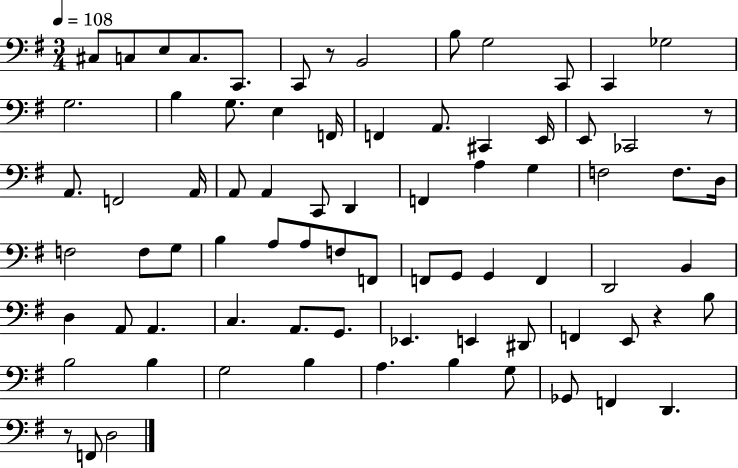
C#3/e C3/e E3/e C3/e. C2/e. C2/e R/e B2/h B3/e G3/h C2/e C2/q Gb3/h G3/h. B3/q G3/e. E3/q F2/s F2/q A2/e. C#2/q E2/s E2/e Cb2/h R/e A2/e. F2/h A2/s A2/e A2/q C2/e D2/q F2/q A3/q G3/q F3/h F3/e. D3/s F3/h F3/e G3/e B3/q A3/e A3/e F3/e F2/e F2/e G2/e G2/q F2/q D2/h B2/q D3/q A2/e A2/q. C3/q. A2/e. G2/e. Eb2/q. E2/q D#2/e F2/q E2/e R/q B3/e B3/h B3/q G3/h B3/q A3/q. B3/q G3/e Gb2/e F2/q D2/q. R/e F2/e D3/h